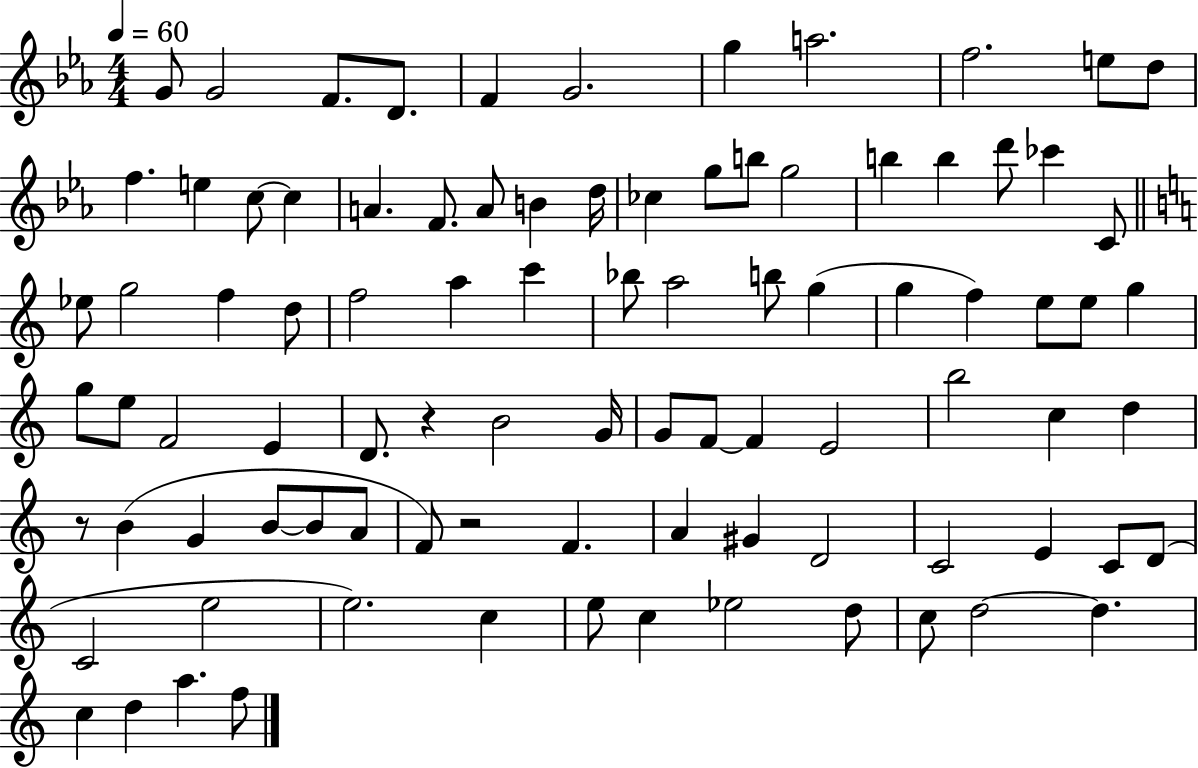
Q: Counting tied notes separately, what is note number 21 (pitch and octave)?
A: Cb5